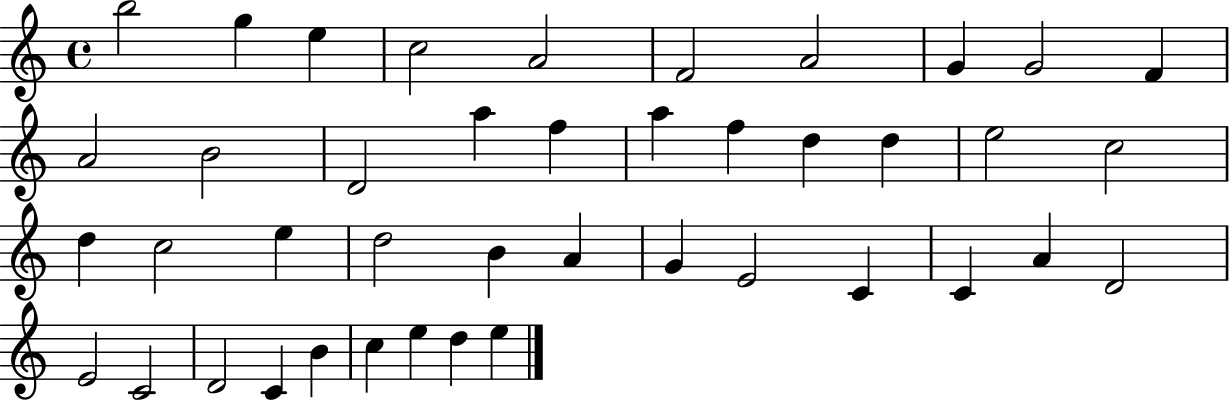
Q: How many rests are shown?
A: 0